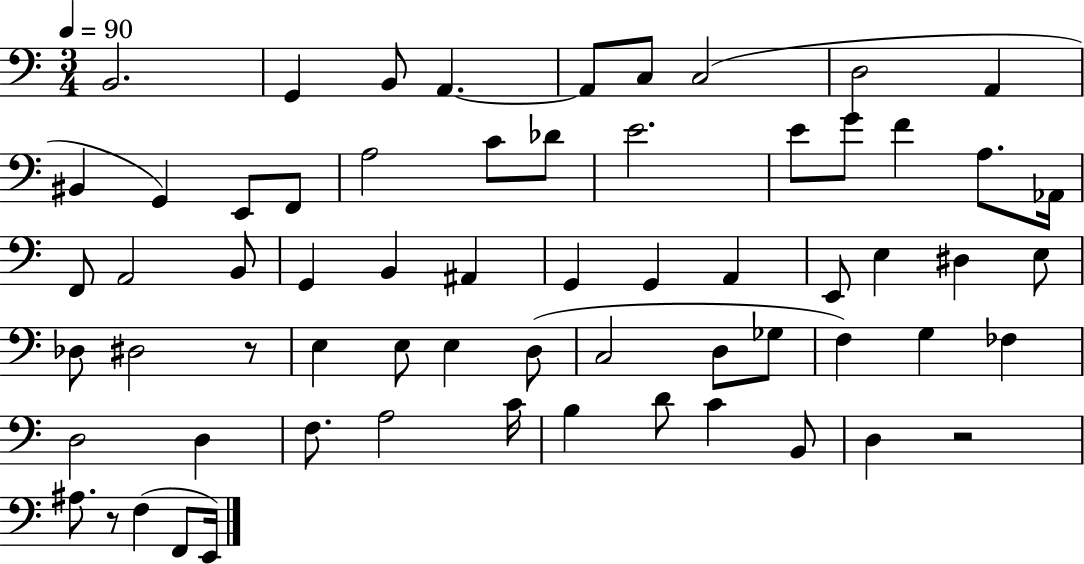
{
  \clef bass
  \numericTimeSignature
  \time 3/4
  \key c \major
  \tempo 4 = 90
  b,2. | g,4 b,8 a,4.~ | a,8 c8 c2( | d2 a,4 | \break bis,4 g,4) e,8 f,8 | a2 c'8 des'8 | e'2. | e'8 g'8 f'4 a8. aes,16 | \break f,8 a,2 b,8 | g,4 b,4 ais,4 | g,4 g,4 a,4 | e,8 e4 dis4 e8 | \break des8 dis2 r8 | e4 e8 e4 d8( | c2 d8 ges8 | f4) g4 fes4 | \break d2 d4 | f8. a2 c'16 | b4 d'8 c'4 b,8 | d4 r2 | \break ais8. r8 f4( f,8 e,16) | \bar "|."
}